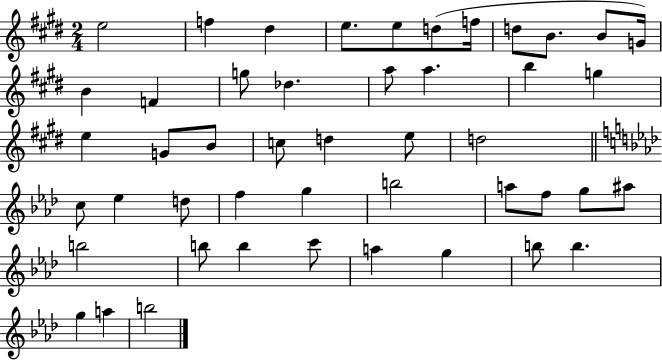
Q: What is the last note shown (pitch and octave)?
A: B5